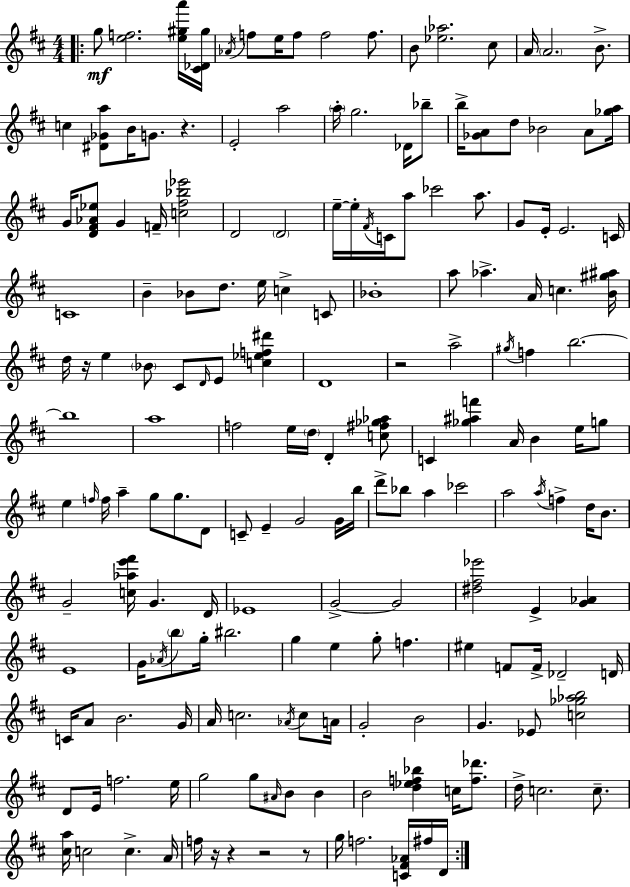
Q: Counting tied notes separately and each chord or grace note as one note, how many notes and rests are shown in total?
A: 181